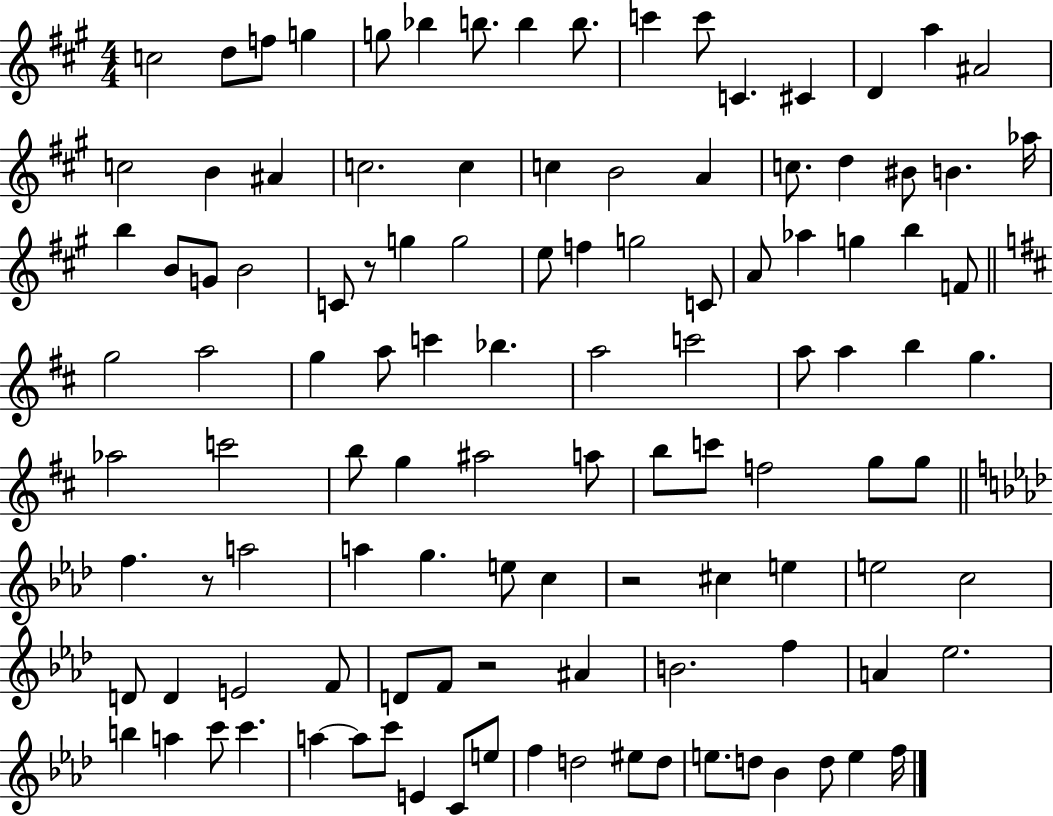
{
  \clef treble
  \numericTimeSignature
  \time 4/4
  \key a \major
  c''2 d''8 f''8 g''4 | g''8 bes''4 b''8. b''4 b''8. | c'''4 c'''8 c'4. cis'4 | d'4 a''4 ais'2 | \break c''2 b'4 ais'4 | c''2. c''4 | c''4 b'2 a'4 | c''8. d''4 bis'8 b'4. aes''16 | \break b''4 b'8 g'8 b'2 | c'8 r8 g''4 g''2 | e''8 f''4 g''2 c'8 | a'8 aes''4 g''4 b''4 f'8 | \break \bar "||" \break \key d \major g''2 a''2 | g''4 a''8 c'''4 bes''4. | a''2 c'''2 | a''8 a''4 b''4 g''4. | \break aes''2 c'''2 | b''8 g''4 ais''2 a''8 | b''8 c'''8 f''2 g''8 g''8 | \bar "||" \break \key aes \major f''4. r8 a''2 | a''4 g''4. e''8 c''4 | r2 cis''4 e''4 | e''2 c''2 | \break d'8 d'4 e'2 f'8 | d'8 f'8 r2 ais'4 | b'2. f''4 | a'4 ees''2. | \break b''4 a''4 c'''8 c'''4. | a''4~ a''8 c'''8 e'4 c'8 e''8 | f''4 d''2 eis''8 d''8 | e''8. d''8 bes'4 d''8 e''4 f''16 | \break \bar "|."
}